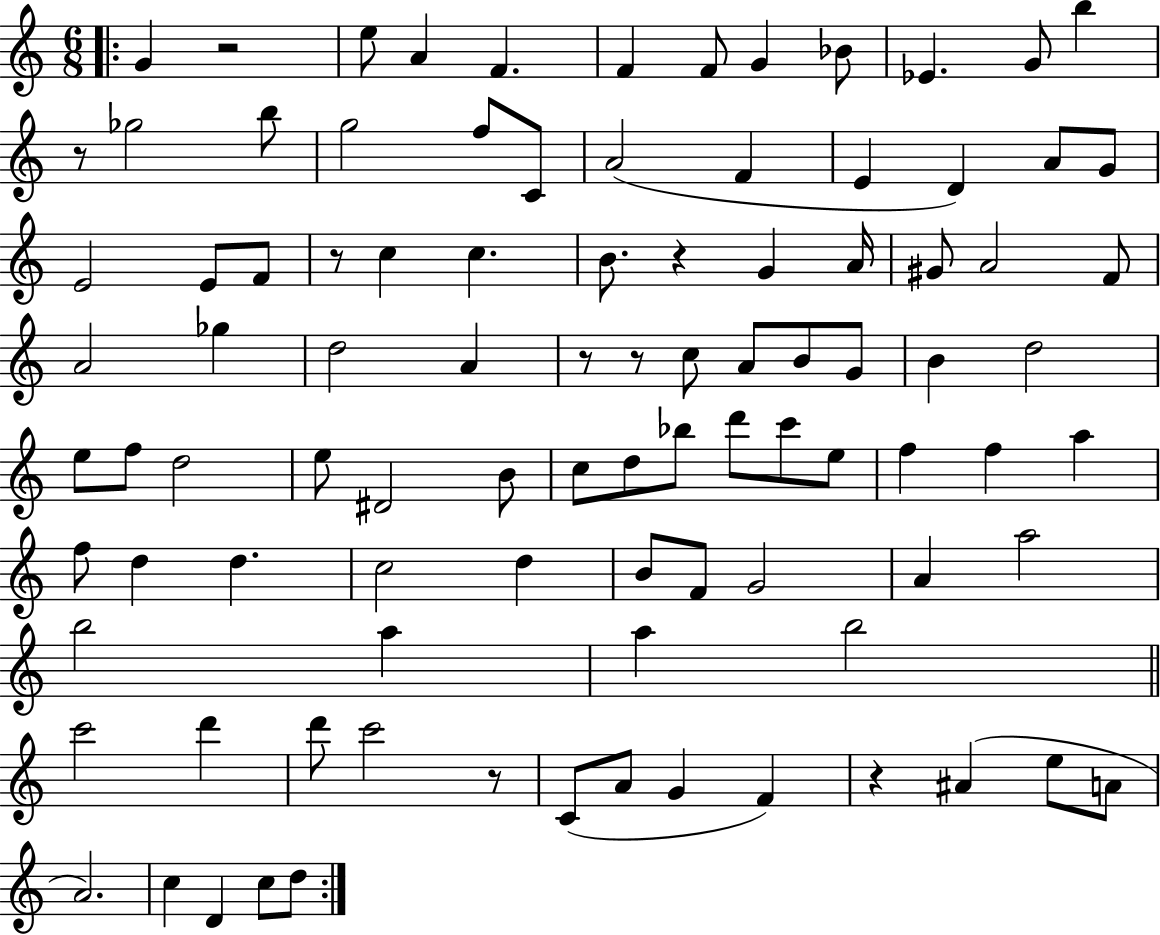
{
  \clef treble
  \numericTimeSignature
  \time 6/8
  \key c \major
  \repeat volta 2 { \bar ".|:" g'4 r2 | e''8 a'4 f'4. | f'4 f'8 g'4 bes'8 | ees'4. g'8 b''4 | \break r8 ges''2 b''8 | g''2 f''8 c'8 | a'2( f'4 | e'4 d'4) a'8 g'8 | \break e'2 e'8 f'8 | r8 c''4 c''4. | b'8. r4 g'4 a'16 | gis'8 a'2 f'8 | \break a'2 ges''4 | d''2 a'4 | r8 r8 c''8 a'8 b'8 g'8 | b'4 d''2 | \break e''8 f''8 d''2 | e''8 dis'2 b'8 | c''8 d''8 bes''8 d'''8 c'''8 e''8 | f''4 f''4 a''4 | \break f''8 d''4 d''4. | c''2 d''4 | b'8 f'8 g'2 | a'4 a''2 | \break b''2 a''4 | a''4 b''2 | \bar "||" \break \key c \major c'''2 d'''4 | d'''8 c'''2 r8 | c'8( a'8 g'4 f'4) | r4 ais'4( e''8 a'8 | \break a'2.) | c''4 d'4 c''8 d''8 | }
}